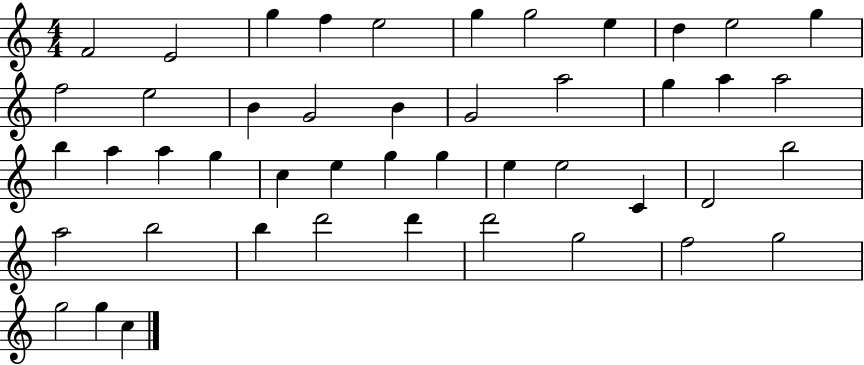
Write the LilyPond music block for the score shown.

{
  \clef treble
  \numericTimeSignature
  \time 4/4
  \key c \major
  f'2 e'2 | g''4 f''4 e''2 | g''4 g''2 e''4 | d''4 e''2 g''4 | \break f''2 e''2 | b'4 g'2 b'4 | g'2 a''2 | g''4 a''4 a''2 | \break b''4 a''4 a''4 g''4 | c''4 e''4 g''4 g''4 | e''4 e''2 c'4 | d'2 b''2 | \break a''2 b''2 | b''4 d'''2 d'''4 | d'''2 g''2 | f''2 g''2 | \break g''2 g''4 c''4 | \bar "|."
}